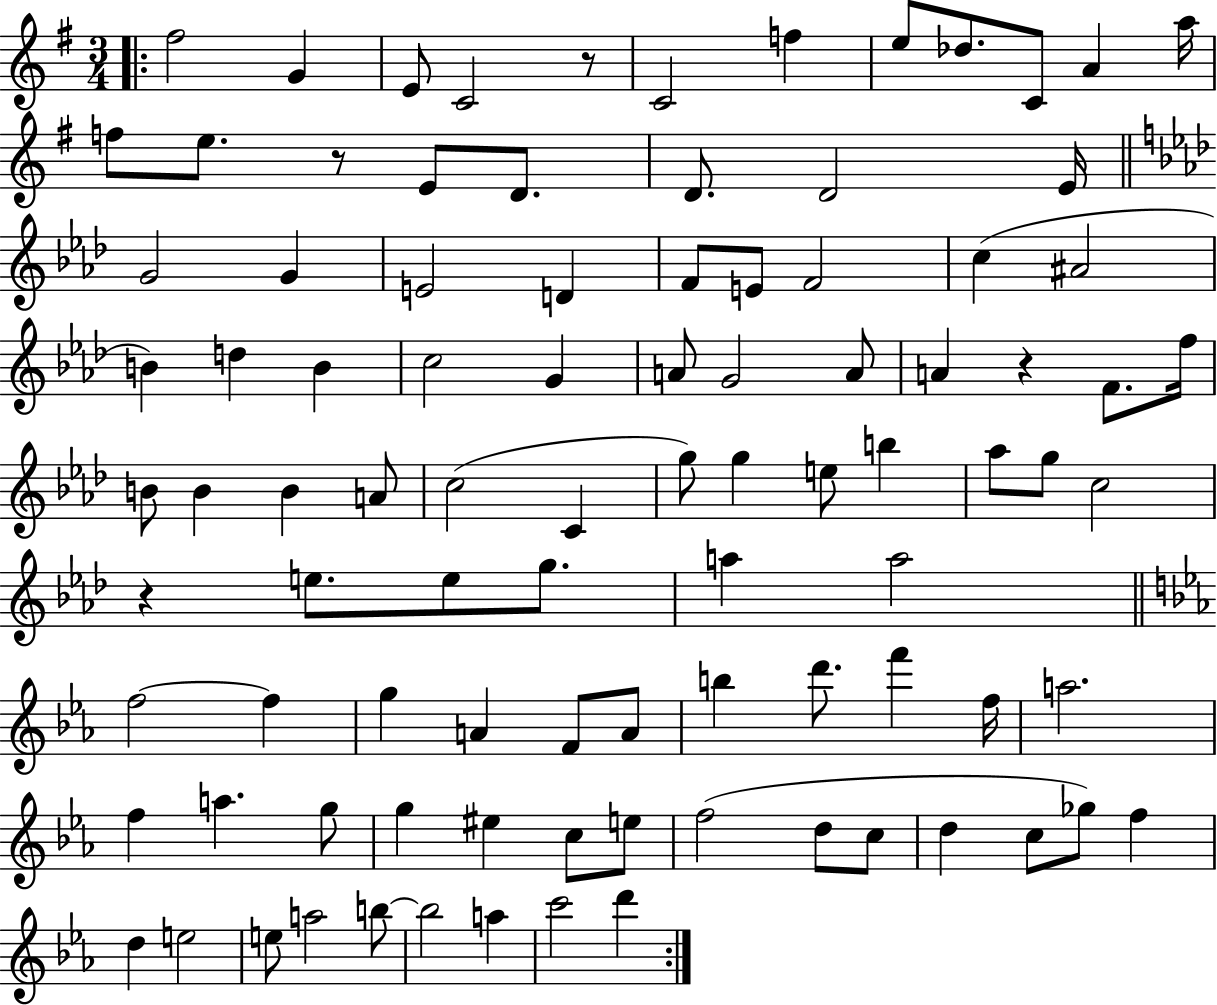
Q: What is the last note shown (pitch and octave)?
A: D6